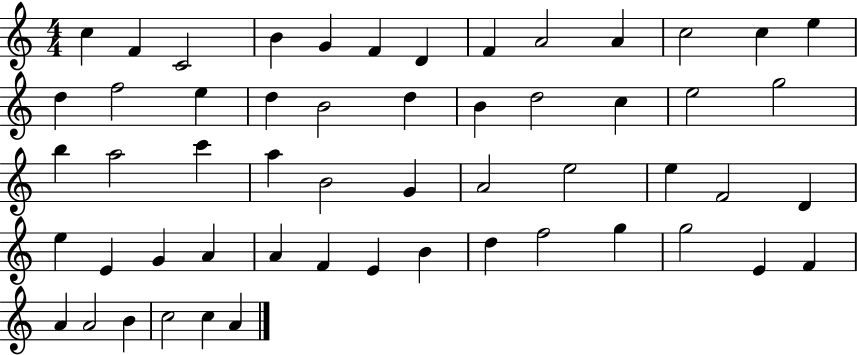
{
  \clef treble
  \numericTimeSignature
  \time 4/4
  \key c \major
  c''4 f'4 c'2 | b'4 g'4 f'4 d'4 | f'4 a'2 a'4 | c''2 c''4 e''4 | \break d''4 f''2 e''4 | d''4 b'2 d''4 | b'4 d''2 c''4 | e''2 g''2 | \break b''4 a''2 c'''4 | a''4 b'2 g'4 | a'2 e''2 | e''4 f'2 d'4 | \break e''4 e'4 g'4 a'4 | a'4 f'4 e'4 b'4 | d''4 f''2 g''4 | g''2 e'4 f'4 | \break a'4 a'2 b'4 | c''2 c''4 a'4 | \bar "|."
}